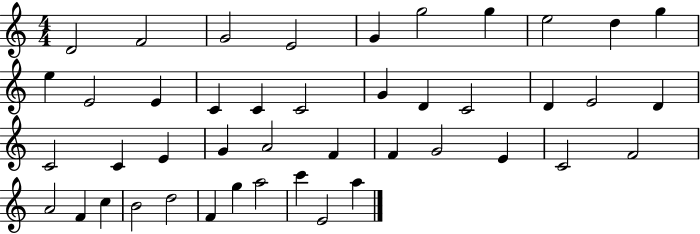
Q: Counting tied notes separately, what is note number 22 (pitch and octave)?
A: D4